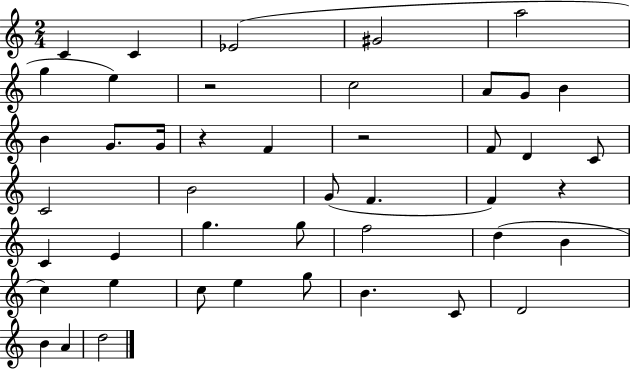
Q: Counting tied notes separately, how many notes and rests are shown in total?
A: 45